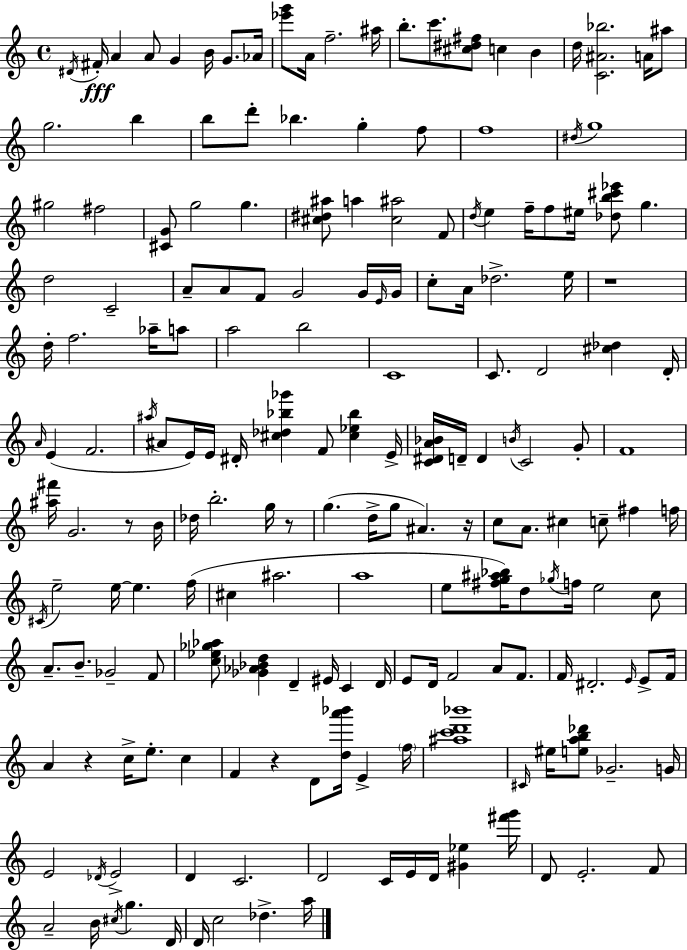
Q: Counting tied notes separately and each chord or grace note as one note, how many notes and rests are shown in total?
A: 185